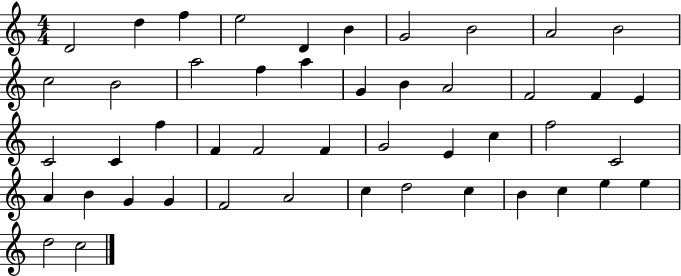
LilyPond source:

{
  \clef treble
  \numericTimeSignature
  \time 4/4
  \key c \major
  d'2 d''4 f''4 | e''2 d'4 b'4 | g'2 b'2 | a'2 b'2 | \break c''2 b'2 | a''2 f''4 a''4 | g'4 b'4 a'2 | f'2 f'4 e'4 | \break c'2 c'4 f''4 | f'4 f'2 f'4 | g'2 e'4 c''4 | f''2 c'2 | \break a'4 b'4 g'4 g'4 | f'2 a'2 | c''4 d''2 c''4 | b'4 c''4 e''4 e''4 | \break d''2 c''2 | \bar "|."
}